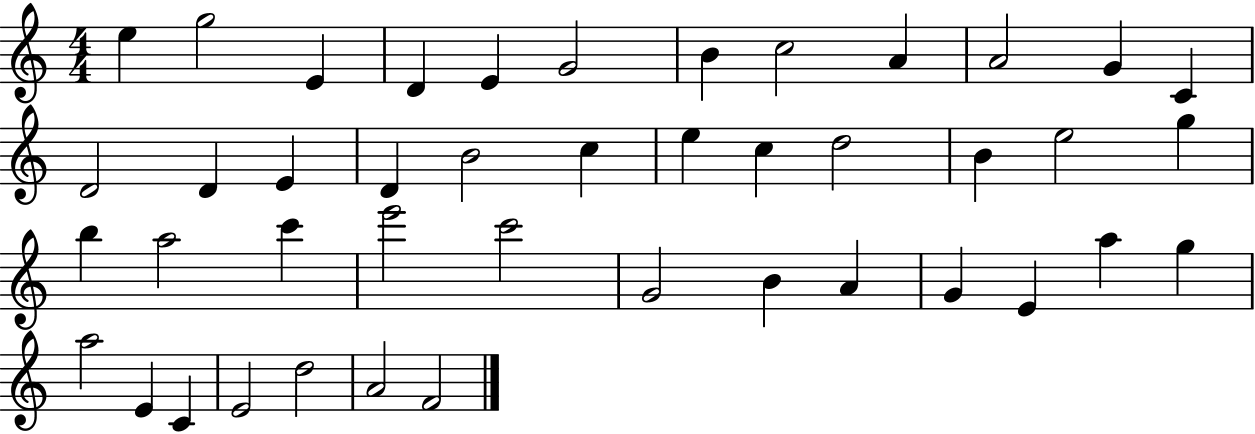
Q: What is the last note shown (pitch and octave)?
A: F4